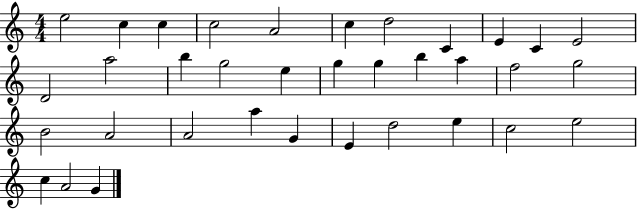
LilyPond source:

{
  \clef treble
  \numericTimeSignature
  \time 4/4
  \key c \major
  e''2 c''4 c''4 | c''2 a'2 | c''4 d''2 c'4 | e'4 c'4 e'2 | \break d'2 a''2 | b''4 g''2 e''4 | g''4 g''4 b''4 a''4 | f''2 g''2 | \break b'2 a'2 | a'2 a''4 g'4 | e'4 d''2 e''4 | c''2 e''2 | \break c''4 a'2 g'4 | \bar "|."
}